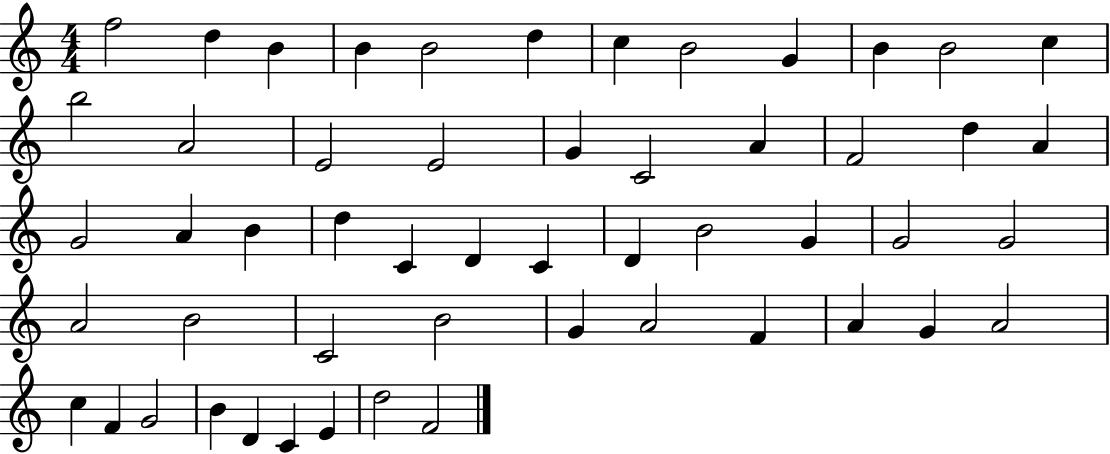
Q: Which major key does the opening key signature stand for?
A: C major